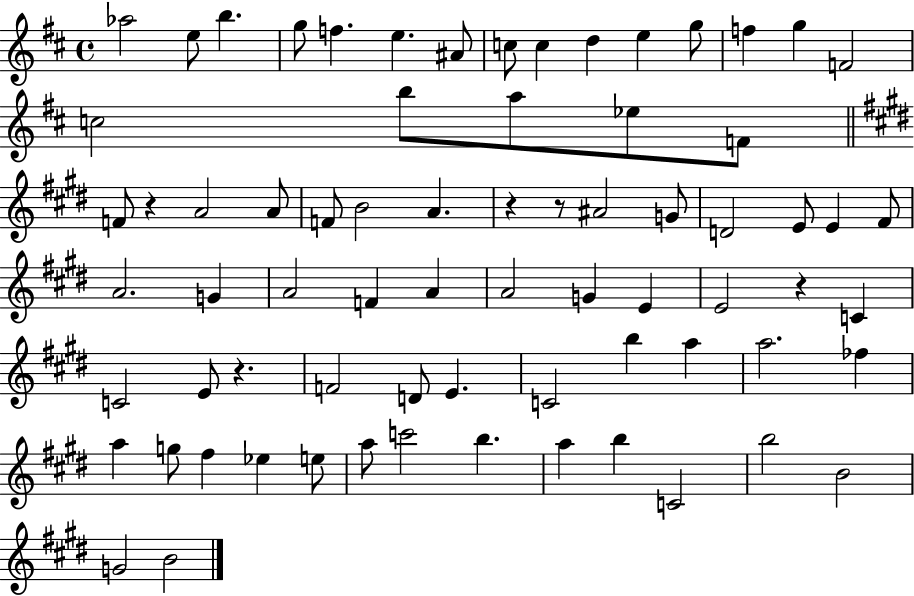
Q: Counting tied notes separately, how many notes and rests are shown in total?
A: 72